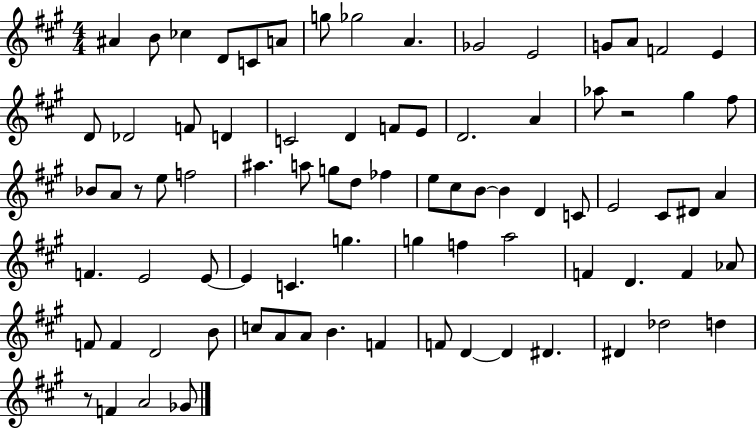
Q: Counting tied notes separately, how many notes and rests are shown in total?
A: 82